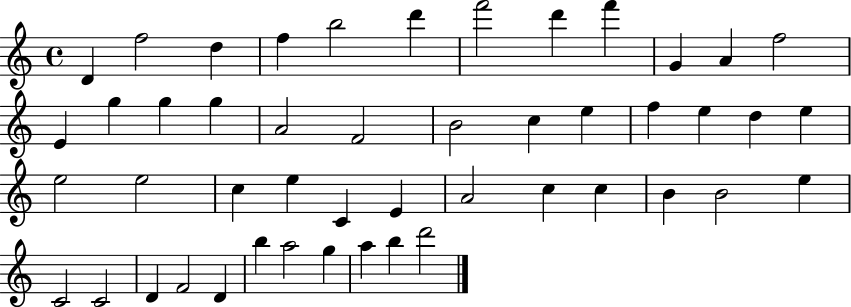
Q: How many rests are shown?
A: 0